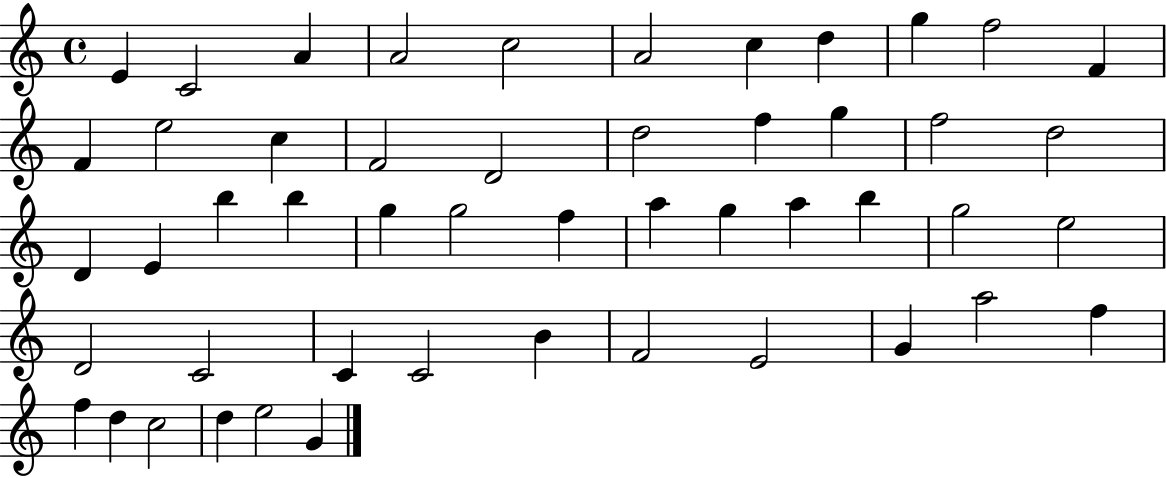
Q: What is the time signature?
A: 4/4